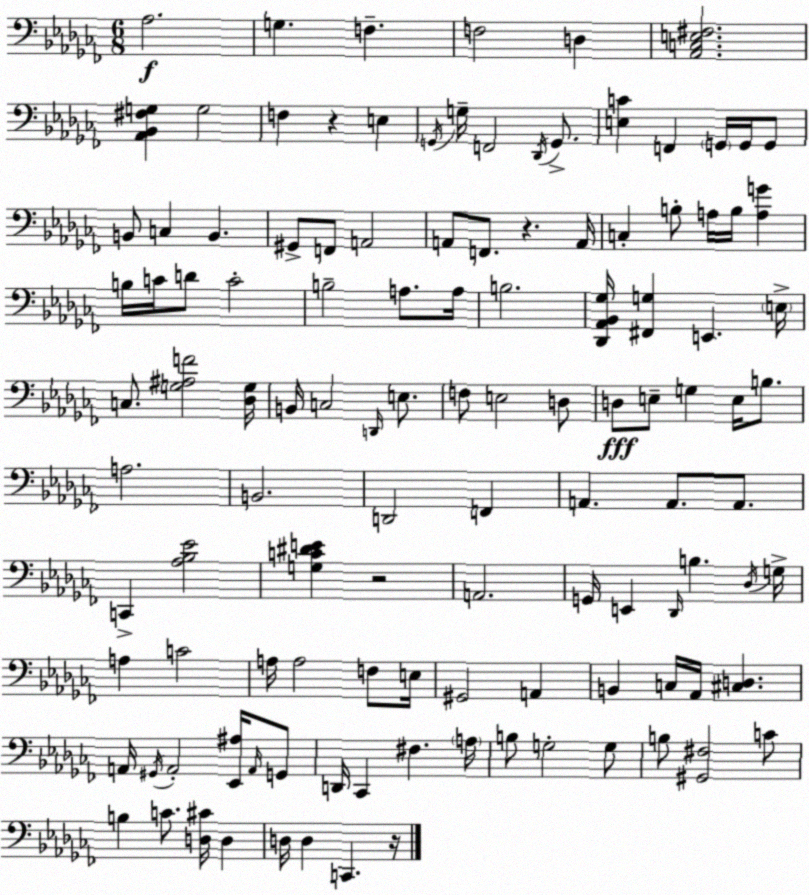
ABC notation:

X:1
T:
M:6/8
L:1/8
K:Abm clef=bass
!f!A,6 | =G,3 !tenuto!=F,3 | =F,4 =D,2 | [A,,=C,=E,^F,]6 |
[A,,B,,^F,=G,]2 =G,4 | =F,2 z2 =E,2 | {/=G,,/2} !tenuto!=G,/2 =F,,4 {/D,,/2} !accent!=G,,3/2 | [=E,=C]2 =F,,2 =G,,/2 =G,,/2 =G,, |
=B,, =C,2 =B,,3 | !accent!^G,, =F,, =A,,4 | =A,, =F,,3/2 z3 =A,,/2 | .=C,2 .=B, =A,/2 =B,/2 [=A,=G]2 |
=B,/2 =C/2 =D .=C4 | !tenuto!=B,4 =A,3/2 =A,/2 | =B,6 | [D,,A,,B,,G,]/2 [^F,,=G,]2 =E,,3 !accent!=E,/2 |
=C,3/2 [=G,^A,=F]4 [D,=G,]/2 | =B,,/2 =C,4 {=D,,/2} =E,3/2 | =F, =E,4 =D, | !fff!=D, !tenuto!=E, =G,2 =E,/2 =B,3/2 |
=A,6 | =B,,6 | =D,,4 =F,,2 | =A,,3 =A,,3/2 =A,,3/2 |
!accent!=C,,2 [A,B,E]4 | [=G,=C^D=E]2 z4 | =A,,6 | =G,,/2 =E,,2 {D,,/2} =B,3 {/D,/2} !accent!=G,/2 |
=A,2 =C4 | =A,/2 =A,4 =F, =E,/2 | ^G,,4 =A,,2 | =B,,2 =C,/2 A,,/2 [^C,=D,]3 |
=A,,/2 {/^G,,/2} .=A,,4 [E,,^A,]/2 {=A,,/2} =G,, | =D,,/2 C,,2 ^F,3 =A,/2 | =B, .=G,4 =G, | =B, [^G,,^F,]4 =C |
=B,2 =C3/2 [=D,^C]/2 =D,2 | =D,/2 =D,2 =C,,3 z/2 |]